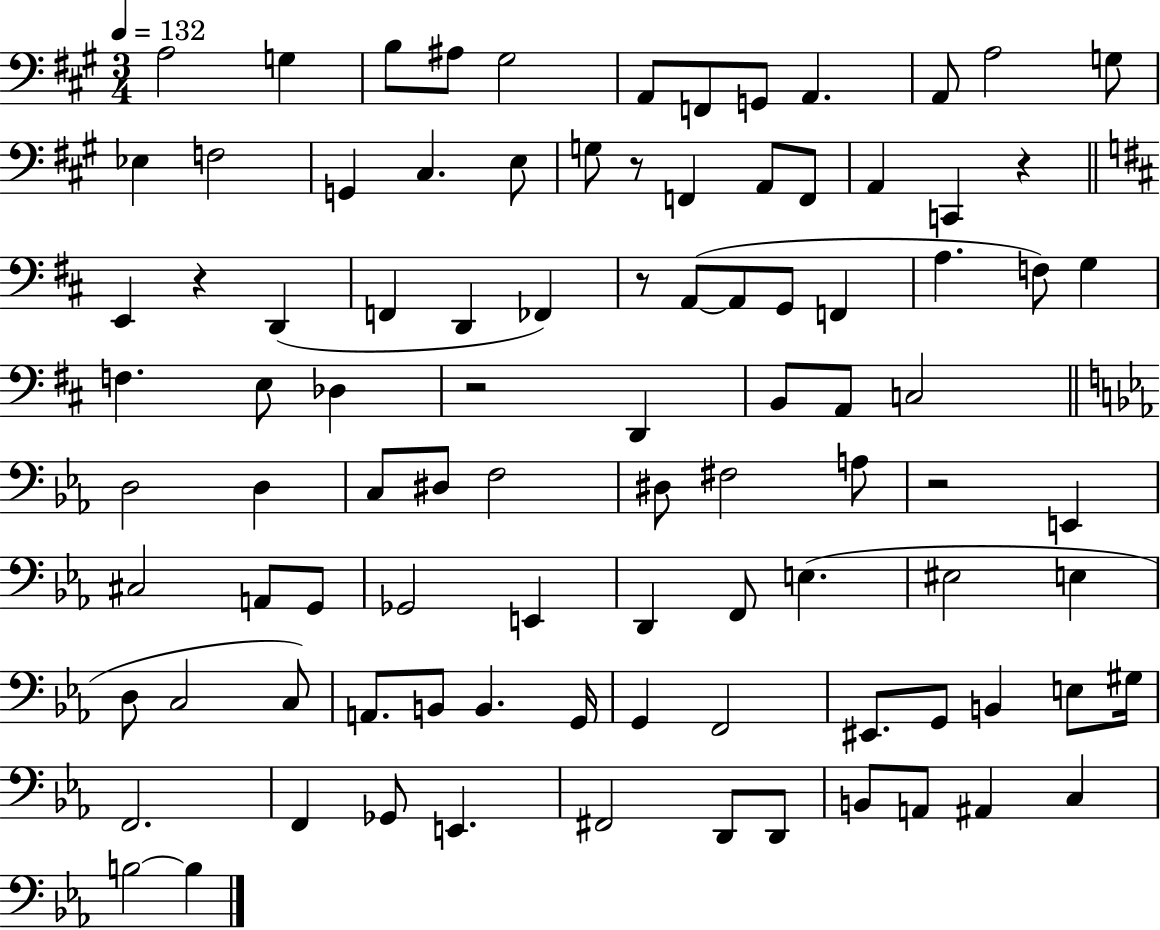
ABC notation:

X:1
T:
M:3/4
L:1/8
Q:1/4=132
K:A clef=bass
A,4 =G,2 | B, ^A, G,4 | A,, =F,, =G,, A,,3 | A,, A,4 =G, |
_E,2 =F,4 | =G,,2 C,3 E, | =G, z =F,,2 A,, =F,, | A,,2 =C,,2 z2 ||
K:D clef=bass
E,,2 z2 (D,,2 | =F,,2 D,,2 _F,,2) | z (A,,- A,, G,, =F,,2 | A,3 =F,) G,2 |
=F,3 E, _D,2 | z4 D,,2 | B,, A,, =C,4 ||
K:Eb clef=bass
D,4 D,2 | C, ^D, F,4 | ^D, ^F,4 =A, | z4 =E,,2 |
^C,4 =A,, G,, | _G,,4 =E,,2 | D,,2 F,, (=E,3 | ^E,4 =E,2 |
D, C,4 C,) | =A,,3/2 =B,, =B,,3 G,,/2 | G,,2 F,,4 | ^E,,3/2 G,, =B,,2 =E, ^G,/2 |
F,,6 | F,,2 _G,, =E,,3 | ^F,,4 D,, D,, | =B,, =A,, ^A,,2 C,2 |
=B,4- =B,2 |]